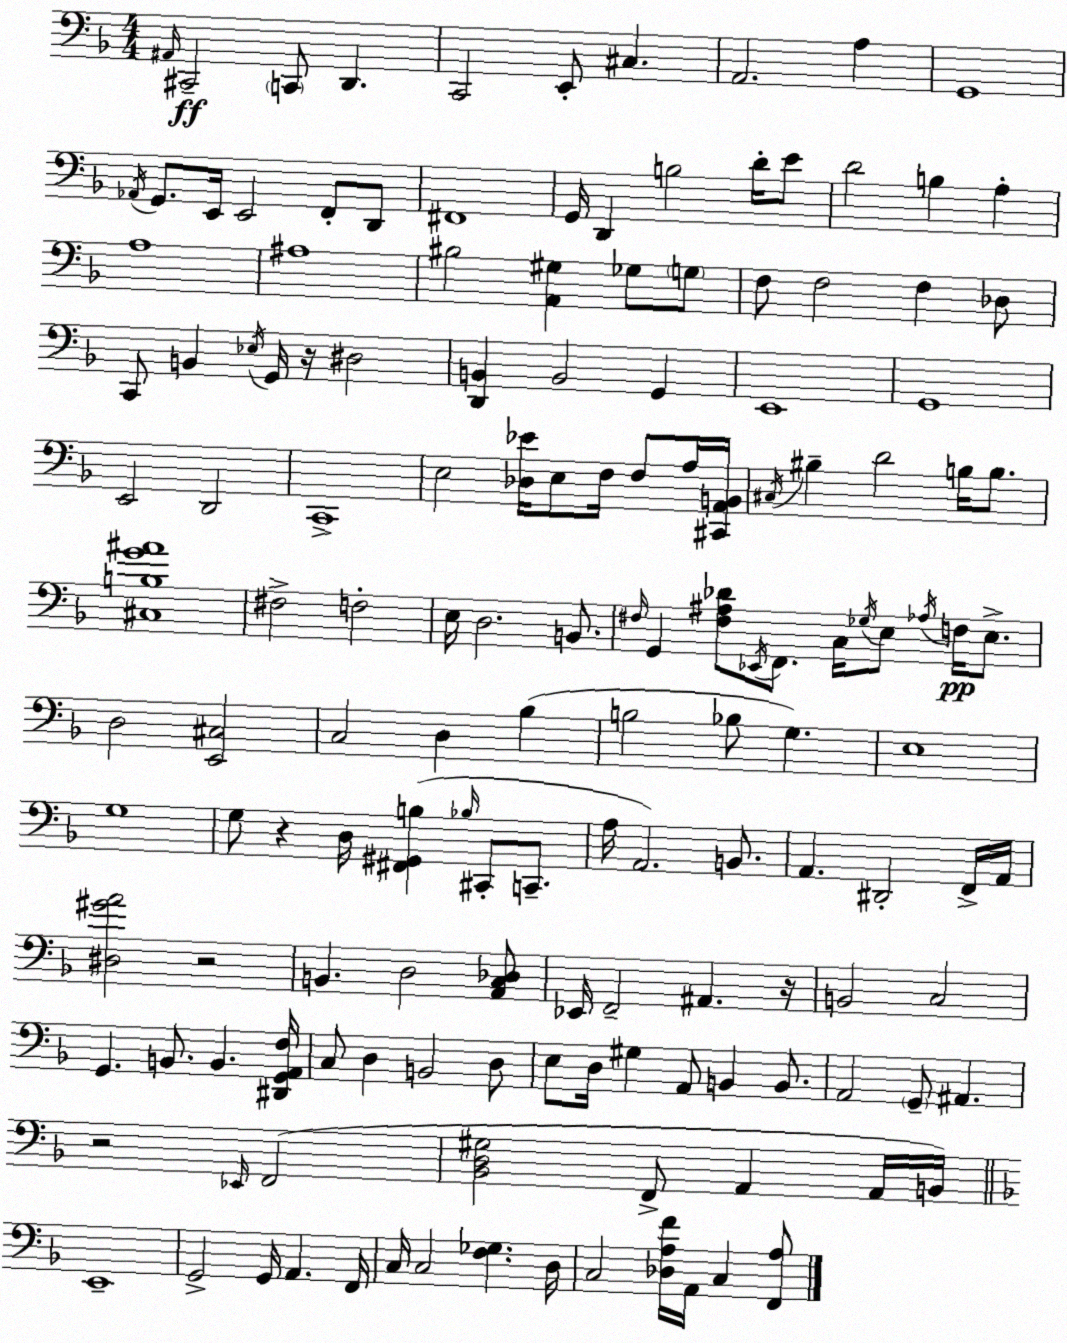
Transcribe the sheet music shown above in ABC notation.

X:1
T:
M:4/4
L:1/8
K:F clef=bass
{^A,,/2} !ff!!tenuto!^C,,4 =C,, D,,3 | C,,4 .E,, ^C,3 | A,,6 A,2 | G,,8 |
{/_A,,/2} G,,3/2 E,,/2 E,,4 .F,, D,, | ^F,,8 | G,,/2 D,,2 =B,4 .D/2 E | D4 =B,2 .A,2 |
A,8 | ^A,8 | ^B,4 [A,,^G,]2 _G, =G, | F, F,4 F,2 _D, |
C,, =B,,2 {/_E,/2} G,,/2 z/2 ^D,4 | [D,,=B,,]2 =B,,4 G,,2 | E,,8 | G,,8 |
E,,4 D,,4 | !accent!C,,8 | E,4 [_D,_E]/2 =E, F,/2 F, A,/2 [^C,,A,,=B,,]/2 | {/^C,/2} !tenuto!^B,2 D4 =B,/2 =B,3/2 |
[^C,=B,G^A]8 | !accent!^F,4 .=F,4 | E,/2 D,6 =B,,3/2 | {^F,/2} G,,2 [^F,^A,_D] {/_E,,/2} =F,,3/2 C,/2 {/_G,/2} =E, {/_A,/2} !pp!=F,/2 !accent!=E,3/2 |
D,4 [E,,^C,]4 | C,4 D,2 (B,2 | =B,4 _B, G,3) | E,8 |
G,8 | G, z2 D,/2 ([^F,,^G,,=B,]2 {_B,/2} .^C,, !tenuto!=C,,3/2 | A,/2 A,,6) =B,,3/2 | A,,3 .^D,,4 !accent!F,,/2 A,,/2 |
[^D,^GA]4 z4 | =B,,3 D,4 [A,,C,_D,] | _E,,/2 !tenuto!F,,4 ^A,,3 z/2 | =B,,4 C,4 |
G,,3 =B,,3/2 =B,,3 [^D,,G,,A,,F,]/2 | C, D,2 =B,,4 D, | E, D,/2 ^G,2 A,, =B,,2 =B,,3/2 | A,,4 !tenuto!G,, ^A,,3 |
z4 {_E,,/2} (F,,4 | [B,,D,^G,]4 !accent!F,, A,,2 A,,/2 =B,,/2) ||
K:F clef=bass
!tenuto!E,,8 | !accent!G,,4 G,,/2 A,,3 F,,/2 | C,/2 C,4 [F,_G,]3 D,/2 | C,4 [_D,A,F]/2 A,,/2 C,2 [F,,A,] |]